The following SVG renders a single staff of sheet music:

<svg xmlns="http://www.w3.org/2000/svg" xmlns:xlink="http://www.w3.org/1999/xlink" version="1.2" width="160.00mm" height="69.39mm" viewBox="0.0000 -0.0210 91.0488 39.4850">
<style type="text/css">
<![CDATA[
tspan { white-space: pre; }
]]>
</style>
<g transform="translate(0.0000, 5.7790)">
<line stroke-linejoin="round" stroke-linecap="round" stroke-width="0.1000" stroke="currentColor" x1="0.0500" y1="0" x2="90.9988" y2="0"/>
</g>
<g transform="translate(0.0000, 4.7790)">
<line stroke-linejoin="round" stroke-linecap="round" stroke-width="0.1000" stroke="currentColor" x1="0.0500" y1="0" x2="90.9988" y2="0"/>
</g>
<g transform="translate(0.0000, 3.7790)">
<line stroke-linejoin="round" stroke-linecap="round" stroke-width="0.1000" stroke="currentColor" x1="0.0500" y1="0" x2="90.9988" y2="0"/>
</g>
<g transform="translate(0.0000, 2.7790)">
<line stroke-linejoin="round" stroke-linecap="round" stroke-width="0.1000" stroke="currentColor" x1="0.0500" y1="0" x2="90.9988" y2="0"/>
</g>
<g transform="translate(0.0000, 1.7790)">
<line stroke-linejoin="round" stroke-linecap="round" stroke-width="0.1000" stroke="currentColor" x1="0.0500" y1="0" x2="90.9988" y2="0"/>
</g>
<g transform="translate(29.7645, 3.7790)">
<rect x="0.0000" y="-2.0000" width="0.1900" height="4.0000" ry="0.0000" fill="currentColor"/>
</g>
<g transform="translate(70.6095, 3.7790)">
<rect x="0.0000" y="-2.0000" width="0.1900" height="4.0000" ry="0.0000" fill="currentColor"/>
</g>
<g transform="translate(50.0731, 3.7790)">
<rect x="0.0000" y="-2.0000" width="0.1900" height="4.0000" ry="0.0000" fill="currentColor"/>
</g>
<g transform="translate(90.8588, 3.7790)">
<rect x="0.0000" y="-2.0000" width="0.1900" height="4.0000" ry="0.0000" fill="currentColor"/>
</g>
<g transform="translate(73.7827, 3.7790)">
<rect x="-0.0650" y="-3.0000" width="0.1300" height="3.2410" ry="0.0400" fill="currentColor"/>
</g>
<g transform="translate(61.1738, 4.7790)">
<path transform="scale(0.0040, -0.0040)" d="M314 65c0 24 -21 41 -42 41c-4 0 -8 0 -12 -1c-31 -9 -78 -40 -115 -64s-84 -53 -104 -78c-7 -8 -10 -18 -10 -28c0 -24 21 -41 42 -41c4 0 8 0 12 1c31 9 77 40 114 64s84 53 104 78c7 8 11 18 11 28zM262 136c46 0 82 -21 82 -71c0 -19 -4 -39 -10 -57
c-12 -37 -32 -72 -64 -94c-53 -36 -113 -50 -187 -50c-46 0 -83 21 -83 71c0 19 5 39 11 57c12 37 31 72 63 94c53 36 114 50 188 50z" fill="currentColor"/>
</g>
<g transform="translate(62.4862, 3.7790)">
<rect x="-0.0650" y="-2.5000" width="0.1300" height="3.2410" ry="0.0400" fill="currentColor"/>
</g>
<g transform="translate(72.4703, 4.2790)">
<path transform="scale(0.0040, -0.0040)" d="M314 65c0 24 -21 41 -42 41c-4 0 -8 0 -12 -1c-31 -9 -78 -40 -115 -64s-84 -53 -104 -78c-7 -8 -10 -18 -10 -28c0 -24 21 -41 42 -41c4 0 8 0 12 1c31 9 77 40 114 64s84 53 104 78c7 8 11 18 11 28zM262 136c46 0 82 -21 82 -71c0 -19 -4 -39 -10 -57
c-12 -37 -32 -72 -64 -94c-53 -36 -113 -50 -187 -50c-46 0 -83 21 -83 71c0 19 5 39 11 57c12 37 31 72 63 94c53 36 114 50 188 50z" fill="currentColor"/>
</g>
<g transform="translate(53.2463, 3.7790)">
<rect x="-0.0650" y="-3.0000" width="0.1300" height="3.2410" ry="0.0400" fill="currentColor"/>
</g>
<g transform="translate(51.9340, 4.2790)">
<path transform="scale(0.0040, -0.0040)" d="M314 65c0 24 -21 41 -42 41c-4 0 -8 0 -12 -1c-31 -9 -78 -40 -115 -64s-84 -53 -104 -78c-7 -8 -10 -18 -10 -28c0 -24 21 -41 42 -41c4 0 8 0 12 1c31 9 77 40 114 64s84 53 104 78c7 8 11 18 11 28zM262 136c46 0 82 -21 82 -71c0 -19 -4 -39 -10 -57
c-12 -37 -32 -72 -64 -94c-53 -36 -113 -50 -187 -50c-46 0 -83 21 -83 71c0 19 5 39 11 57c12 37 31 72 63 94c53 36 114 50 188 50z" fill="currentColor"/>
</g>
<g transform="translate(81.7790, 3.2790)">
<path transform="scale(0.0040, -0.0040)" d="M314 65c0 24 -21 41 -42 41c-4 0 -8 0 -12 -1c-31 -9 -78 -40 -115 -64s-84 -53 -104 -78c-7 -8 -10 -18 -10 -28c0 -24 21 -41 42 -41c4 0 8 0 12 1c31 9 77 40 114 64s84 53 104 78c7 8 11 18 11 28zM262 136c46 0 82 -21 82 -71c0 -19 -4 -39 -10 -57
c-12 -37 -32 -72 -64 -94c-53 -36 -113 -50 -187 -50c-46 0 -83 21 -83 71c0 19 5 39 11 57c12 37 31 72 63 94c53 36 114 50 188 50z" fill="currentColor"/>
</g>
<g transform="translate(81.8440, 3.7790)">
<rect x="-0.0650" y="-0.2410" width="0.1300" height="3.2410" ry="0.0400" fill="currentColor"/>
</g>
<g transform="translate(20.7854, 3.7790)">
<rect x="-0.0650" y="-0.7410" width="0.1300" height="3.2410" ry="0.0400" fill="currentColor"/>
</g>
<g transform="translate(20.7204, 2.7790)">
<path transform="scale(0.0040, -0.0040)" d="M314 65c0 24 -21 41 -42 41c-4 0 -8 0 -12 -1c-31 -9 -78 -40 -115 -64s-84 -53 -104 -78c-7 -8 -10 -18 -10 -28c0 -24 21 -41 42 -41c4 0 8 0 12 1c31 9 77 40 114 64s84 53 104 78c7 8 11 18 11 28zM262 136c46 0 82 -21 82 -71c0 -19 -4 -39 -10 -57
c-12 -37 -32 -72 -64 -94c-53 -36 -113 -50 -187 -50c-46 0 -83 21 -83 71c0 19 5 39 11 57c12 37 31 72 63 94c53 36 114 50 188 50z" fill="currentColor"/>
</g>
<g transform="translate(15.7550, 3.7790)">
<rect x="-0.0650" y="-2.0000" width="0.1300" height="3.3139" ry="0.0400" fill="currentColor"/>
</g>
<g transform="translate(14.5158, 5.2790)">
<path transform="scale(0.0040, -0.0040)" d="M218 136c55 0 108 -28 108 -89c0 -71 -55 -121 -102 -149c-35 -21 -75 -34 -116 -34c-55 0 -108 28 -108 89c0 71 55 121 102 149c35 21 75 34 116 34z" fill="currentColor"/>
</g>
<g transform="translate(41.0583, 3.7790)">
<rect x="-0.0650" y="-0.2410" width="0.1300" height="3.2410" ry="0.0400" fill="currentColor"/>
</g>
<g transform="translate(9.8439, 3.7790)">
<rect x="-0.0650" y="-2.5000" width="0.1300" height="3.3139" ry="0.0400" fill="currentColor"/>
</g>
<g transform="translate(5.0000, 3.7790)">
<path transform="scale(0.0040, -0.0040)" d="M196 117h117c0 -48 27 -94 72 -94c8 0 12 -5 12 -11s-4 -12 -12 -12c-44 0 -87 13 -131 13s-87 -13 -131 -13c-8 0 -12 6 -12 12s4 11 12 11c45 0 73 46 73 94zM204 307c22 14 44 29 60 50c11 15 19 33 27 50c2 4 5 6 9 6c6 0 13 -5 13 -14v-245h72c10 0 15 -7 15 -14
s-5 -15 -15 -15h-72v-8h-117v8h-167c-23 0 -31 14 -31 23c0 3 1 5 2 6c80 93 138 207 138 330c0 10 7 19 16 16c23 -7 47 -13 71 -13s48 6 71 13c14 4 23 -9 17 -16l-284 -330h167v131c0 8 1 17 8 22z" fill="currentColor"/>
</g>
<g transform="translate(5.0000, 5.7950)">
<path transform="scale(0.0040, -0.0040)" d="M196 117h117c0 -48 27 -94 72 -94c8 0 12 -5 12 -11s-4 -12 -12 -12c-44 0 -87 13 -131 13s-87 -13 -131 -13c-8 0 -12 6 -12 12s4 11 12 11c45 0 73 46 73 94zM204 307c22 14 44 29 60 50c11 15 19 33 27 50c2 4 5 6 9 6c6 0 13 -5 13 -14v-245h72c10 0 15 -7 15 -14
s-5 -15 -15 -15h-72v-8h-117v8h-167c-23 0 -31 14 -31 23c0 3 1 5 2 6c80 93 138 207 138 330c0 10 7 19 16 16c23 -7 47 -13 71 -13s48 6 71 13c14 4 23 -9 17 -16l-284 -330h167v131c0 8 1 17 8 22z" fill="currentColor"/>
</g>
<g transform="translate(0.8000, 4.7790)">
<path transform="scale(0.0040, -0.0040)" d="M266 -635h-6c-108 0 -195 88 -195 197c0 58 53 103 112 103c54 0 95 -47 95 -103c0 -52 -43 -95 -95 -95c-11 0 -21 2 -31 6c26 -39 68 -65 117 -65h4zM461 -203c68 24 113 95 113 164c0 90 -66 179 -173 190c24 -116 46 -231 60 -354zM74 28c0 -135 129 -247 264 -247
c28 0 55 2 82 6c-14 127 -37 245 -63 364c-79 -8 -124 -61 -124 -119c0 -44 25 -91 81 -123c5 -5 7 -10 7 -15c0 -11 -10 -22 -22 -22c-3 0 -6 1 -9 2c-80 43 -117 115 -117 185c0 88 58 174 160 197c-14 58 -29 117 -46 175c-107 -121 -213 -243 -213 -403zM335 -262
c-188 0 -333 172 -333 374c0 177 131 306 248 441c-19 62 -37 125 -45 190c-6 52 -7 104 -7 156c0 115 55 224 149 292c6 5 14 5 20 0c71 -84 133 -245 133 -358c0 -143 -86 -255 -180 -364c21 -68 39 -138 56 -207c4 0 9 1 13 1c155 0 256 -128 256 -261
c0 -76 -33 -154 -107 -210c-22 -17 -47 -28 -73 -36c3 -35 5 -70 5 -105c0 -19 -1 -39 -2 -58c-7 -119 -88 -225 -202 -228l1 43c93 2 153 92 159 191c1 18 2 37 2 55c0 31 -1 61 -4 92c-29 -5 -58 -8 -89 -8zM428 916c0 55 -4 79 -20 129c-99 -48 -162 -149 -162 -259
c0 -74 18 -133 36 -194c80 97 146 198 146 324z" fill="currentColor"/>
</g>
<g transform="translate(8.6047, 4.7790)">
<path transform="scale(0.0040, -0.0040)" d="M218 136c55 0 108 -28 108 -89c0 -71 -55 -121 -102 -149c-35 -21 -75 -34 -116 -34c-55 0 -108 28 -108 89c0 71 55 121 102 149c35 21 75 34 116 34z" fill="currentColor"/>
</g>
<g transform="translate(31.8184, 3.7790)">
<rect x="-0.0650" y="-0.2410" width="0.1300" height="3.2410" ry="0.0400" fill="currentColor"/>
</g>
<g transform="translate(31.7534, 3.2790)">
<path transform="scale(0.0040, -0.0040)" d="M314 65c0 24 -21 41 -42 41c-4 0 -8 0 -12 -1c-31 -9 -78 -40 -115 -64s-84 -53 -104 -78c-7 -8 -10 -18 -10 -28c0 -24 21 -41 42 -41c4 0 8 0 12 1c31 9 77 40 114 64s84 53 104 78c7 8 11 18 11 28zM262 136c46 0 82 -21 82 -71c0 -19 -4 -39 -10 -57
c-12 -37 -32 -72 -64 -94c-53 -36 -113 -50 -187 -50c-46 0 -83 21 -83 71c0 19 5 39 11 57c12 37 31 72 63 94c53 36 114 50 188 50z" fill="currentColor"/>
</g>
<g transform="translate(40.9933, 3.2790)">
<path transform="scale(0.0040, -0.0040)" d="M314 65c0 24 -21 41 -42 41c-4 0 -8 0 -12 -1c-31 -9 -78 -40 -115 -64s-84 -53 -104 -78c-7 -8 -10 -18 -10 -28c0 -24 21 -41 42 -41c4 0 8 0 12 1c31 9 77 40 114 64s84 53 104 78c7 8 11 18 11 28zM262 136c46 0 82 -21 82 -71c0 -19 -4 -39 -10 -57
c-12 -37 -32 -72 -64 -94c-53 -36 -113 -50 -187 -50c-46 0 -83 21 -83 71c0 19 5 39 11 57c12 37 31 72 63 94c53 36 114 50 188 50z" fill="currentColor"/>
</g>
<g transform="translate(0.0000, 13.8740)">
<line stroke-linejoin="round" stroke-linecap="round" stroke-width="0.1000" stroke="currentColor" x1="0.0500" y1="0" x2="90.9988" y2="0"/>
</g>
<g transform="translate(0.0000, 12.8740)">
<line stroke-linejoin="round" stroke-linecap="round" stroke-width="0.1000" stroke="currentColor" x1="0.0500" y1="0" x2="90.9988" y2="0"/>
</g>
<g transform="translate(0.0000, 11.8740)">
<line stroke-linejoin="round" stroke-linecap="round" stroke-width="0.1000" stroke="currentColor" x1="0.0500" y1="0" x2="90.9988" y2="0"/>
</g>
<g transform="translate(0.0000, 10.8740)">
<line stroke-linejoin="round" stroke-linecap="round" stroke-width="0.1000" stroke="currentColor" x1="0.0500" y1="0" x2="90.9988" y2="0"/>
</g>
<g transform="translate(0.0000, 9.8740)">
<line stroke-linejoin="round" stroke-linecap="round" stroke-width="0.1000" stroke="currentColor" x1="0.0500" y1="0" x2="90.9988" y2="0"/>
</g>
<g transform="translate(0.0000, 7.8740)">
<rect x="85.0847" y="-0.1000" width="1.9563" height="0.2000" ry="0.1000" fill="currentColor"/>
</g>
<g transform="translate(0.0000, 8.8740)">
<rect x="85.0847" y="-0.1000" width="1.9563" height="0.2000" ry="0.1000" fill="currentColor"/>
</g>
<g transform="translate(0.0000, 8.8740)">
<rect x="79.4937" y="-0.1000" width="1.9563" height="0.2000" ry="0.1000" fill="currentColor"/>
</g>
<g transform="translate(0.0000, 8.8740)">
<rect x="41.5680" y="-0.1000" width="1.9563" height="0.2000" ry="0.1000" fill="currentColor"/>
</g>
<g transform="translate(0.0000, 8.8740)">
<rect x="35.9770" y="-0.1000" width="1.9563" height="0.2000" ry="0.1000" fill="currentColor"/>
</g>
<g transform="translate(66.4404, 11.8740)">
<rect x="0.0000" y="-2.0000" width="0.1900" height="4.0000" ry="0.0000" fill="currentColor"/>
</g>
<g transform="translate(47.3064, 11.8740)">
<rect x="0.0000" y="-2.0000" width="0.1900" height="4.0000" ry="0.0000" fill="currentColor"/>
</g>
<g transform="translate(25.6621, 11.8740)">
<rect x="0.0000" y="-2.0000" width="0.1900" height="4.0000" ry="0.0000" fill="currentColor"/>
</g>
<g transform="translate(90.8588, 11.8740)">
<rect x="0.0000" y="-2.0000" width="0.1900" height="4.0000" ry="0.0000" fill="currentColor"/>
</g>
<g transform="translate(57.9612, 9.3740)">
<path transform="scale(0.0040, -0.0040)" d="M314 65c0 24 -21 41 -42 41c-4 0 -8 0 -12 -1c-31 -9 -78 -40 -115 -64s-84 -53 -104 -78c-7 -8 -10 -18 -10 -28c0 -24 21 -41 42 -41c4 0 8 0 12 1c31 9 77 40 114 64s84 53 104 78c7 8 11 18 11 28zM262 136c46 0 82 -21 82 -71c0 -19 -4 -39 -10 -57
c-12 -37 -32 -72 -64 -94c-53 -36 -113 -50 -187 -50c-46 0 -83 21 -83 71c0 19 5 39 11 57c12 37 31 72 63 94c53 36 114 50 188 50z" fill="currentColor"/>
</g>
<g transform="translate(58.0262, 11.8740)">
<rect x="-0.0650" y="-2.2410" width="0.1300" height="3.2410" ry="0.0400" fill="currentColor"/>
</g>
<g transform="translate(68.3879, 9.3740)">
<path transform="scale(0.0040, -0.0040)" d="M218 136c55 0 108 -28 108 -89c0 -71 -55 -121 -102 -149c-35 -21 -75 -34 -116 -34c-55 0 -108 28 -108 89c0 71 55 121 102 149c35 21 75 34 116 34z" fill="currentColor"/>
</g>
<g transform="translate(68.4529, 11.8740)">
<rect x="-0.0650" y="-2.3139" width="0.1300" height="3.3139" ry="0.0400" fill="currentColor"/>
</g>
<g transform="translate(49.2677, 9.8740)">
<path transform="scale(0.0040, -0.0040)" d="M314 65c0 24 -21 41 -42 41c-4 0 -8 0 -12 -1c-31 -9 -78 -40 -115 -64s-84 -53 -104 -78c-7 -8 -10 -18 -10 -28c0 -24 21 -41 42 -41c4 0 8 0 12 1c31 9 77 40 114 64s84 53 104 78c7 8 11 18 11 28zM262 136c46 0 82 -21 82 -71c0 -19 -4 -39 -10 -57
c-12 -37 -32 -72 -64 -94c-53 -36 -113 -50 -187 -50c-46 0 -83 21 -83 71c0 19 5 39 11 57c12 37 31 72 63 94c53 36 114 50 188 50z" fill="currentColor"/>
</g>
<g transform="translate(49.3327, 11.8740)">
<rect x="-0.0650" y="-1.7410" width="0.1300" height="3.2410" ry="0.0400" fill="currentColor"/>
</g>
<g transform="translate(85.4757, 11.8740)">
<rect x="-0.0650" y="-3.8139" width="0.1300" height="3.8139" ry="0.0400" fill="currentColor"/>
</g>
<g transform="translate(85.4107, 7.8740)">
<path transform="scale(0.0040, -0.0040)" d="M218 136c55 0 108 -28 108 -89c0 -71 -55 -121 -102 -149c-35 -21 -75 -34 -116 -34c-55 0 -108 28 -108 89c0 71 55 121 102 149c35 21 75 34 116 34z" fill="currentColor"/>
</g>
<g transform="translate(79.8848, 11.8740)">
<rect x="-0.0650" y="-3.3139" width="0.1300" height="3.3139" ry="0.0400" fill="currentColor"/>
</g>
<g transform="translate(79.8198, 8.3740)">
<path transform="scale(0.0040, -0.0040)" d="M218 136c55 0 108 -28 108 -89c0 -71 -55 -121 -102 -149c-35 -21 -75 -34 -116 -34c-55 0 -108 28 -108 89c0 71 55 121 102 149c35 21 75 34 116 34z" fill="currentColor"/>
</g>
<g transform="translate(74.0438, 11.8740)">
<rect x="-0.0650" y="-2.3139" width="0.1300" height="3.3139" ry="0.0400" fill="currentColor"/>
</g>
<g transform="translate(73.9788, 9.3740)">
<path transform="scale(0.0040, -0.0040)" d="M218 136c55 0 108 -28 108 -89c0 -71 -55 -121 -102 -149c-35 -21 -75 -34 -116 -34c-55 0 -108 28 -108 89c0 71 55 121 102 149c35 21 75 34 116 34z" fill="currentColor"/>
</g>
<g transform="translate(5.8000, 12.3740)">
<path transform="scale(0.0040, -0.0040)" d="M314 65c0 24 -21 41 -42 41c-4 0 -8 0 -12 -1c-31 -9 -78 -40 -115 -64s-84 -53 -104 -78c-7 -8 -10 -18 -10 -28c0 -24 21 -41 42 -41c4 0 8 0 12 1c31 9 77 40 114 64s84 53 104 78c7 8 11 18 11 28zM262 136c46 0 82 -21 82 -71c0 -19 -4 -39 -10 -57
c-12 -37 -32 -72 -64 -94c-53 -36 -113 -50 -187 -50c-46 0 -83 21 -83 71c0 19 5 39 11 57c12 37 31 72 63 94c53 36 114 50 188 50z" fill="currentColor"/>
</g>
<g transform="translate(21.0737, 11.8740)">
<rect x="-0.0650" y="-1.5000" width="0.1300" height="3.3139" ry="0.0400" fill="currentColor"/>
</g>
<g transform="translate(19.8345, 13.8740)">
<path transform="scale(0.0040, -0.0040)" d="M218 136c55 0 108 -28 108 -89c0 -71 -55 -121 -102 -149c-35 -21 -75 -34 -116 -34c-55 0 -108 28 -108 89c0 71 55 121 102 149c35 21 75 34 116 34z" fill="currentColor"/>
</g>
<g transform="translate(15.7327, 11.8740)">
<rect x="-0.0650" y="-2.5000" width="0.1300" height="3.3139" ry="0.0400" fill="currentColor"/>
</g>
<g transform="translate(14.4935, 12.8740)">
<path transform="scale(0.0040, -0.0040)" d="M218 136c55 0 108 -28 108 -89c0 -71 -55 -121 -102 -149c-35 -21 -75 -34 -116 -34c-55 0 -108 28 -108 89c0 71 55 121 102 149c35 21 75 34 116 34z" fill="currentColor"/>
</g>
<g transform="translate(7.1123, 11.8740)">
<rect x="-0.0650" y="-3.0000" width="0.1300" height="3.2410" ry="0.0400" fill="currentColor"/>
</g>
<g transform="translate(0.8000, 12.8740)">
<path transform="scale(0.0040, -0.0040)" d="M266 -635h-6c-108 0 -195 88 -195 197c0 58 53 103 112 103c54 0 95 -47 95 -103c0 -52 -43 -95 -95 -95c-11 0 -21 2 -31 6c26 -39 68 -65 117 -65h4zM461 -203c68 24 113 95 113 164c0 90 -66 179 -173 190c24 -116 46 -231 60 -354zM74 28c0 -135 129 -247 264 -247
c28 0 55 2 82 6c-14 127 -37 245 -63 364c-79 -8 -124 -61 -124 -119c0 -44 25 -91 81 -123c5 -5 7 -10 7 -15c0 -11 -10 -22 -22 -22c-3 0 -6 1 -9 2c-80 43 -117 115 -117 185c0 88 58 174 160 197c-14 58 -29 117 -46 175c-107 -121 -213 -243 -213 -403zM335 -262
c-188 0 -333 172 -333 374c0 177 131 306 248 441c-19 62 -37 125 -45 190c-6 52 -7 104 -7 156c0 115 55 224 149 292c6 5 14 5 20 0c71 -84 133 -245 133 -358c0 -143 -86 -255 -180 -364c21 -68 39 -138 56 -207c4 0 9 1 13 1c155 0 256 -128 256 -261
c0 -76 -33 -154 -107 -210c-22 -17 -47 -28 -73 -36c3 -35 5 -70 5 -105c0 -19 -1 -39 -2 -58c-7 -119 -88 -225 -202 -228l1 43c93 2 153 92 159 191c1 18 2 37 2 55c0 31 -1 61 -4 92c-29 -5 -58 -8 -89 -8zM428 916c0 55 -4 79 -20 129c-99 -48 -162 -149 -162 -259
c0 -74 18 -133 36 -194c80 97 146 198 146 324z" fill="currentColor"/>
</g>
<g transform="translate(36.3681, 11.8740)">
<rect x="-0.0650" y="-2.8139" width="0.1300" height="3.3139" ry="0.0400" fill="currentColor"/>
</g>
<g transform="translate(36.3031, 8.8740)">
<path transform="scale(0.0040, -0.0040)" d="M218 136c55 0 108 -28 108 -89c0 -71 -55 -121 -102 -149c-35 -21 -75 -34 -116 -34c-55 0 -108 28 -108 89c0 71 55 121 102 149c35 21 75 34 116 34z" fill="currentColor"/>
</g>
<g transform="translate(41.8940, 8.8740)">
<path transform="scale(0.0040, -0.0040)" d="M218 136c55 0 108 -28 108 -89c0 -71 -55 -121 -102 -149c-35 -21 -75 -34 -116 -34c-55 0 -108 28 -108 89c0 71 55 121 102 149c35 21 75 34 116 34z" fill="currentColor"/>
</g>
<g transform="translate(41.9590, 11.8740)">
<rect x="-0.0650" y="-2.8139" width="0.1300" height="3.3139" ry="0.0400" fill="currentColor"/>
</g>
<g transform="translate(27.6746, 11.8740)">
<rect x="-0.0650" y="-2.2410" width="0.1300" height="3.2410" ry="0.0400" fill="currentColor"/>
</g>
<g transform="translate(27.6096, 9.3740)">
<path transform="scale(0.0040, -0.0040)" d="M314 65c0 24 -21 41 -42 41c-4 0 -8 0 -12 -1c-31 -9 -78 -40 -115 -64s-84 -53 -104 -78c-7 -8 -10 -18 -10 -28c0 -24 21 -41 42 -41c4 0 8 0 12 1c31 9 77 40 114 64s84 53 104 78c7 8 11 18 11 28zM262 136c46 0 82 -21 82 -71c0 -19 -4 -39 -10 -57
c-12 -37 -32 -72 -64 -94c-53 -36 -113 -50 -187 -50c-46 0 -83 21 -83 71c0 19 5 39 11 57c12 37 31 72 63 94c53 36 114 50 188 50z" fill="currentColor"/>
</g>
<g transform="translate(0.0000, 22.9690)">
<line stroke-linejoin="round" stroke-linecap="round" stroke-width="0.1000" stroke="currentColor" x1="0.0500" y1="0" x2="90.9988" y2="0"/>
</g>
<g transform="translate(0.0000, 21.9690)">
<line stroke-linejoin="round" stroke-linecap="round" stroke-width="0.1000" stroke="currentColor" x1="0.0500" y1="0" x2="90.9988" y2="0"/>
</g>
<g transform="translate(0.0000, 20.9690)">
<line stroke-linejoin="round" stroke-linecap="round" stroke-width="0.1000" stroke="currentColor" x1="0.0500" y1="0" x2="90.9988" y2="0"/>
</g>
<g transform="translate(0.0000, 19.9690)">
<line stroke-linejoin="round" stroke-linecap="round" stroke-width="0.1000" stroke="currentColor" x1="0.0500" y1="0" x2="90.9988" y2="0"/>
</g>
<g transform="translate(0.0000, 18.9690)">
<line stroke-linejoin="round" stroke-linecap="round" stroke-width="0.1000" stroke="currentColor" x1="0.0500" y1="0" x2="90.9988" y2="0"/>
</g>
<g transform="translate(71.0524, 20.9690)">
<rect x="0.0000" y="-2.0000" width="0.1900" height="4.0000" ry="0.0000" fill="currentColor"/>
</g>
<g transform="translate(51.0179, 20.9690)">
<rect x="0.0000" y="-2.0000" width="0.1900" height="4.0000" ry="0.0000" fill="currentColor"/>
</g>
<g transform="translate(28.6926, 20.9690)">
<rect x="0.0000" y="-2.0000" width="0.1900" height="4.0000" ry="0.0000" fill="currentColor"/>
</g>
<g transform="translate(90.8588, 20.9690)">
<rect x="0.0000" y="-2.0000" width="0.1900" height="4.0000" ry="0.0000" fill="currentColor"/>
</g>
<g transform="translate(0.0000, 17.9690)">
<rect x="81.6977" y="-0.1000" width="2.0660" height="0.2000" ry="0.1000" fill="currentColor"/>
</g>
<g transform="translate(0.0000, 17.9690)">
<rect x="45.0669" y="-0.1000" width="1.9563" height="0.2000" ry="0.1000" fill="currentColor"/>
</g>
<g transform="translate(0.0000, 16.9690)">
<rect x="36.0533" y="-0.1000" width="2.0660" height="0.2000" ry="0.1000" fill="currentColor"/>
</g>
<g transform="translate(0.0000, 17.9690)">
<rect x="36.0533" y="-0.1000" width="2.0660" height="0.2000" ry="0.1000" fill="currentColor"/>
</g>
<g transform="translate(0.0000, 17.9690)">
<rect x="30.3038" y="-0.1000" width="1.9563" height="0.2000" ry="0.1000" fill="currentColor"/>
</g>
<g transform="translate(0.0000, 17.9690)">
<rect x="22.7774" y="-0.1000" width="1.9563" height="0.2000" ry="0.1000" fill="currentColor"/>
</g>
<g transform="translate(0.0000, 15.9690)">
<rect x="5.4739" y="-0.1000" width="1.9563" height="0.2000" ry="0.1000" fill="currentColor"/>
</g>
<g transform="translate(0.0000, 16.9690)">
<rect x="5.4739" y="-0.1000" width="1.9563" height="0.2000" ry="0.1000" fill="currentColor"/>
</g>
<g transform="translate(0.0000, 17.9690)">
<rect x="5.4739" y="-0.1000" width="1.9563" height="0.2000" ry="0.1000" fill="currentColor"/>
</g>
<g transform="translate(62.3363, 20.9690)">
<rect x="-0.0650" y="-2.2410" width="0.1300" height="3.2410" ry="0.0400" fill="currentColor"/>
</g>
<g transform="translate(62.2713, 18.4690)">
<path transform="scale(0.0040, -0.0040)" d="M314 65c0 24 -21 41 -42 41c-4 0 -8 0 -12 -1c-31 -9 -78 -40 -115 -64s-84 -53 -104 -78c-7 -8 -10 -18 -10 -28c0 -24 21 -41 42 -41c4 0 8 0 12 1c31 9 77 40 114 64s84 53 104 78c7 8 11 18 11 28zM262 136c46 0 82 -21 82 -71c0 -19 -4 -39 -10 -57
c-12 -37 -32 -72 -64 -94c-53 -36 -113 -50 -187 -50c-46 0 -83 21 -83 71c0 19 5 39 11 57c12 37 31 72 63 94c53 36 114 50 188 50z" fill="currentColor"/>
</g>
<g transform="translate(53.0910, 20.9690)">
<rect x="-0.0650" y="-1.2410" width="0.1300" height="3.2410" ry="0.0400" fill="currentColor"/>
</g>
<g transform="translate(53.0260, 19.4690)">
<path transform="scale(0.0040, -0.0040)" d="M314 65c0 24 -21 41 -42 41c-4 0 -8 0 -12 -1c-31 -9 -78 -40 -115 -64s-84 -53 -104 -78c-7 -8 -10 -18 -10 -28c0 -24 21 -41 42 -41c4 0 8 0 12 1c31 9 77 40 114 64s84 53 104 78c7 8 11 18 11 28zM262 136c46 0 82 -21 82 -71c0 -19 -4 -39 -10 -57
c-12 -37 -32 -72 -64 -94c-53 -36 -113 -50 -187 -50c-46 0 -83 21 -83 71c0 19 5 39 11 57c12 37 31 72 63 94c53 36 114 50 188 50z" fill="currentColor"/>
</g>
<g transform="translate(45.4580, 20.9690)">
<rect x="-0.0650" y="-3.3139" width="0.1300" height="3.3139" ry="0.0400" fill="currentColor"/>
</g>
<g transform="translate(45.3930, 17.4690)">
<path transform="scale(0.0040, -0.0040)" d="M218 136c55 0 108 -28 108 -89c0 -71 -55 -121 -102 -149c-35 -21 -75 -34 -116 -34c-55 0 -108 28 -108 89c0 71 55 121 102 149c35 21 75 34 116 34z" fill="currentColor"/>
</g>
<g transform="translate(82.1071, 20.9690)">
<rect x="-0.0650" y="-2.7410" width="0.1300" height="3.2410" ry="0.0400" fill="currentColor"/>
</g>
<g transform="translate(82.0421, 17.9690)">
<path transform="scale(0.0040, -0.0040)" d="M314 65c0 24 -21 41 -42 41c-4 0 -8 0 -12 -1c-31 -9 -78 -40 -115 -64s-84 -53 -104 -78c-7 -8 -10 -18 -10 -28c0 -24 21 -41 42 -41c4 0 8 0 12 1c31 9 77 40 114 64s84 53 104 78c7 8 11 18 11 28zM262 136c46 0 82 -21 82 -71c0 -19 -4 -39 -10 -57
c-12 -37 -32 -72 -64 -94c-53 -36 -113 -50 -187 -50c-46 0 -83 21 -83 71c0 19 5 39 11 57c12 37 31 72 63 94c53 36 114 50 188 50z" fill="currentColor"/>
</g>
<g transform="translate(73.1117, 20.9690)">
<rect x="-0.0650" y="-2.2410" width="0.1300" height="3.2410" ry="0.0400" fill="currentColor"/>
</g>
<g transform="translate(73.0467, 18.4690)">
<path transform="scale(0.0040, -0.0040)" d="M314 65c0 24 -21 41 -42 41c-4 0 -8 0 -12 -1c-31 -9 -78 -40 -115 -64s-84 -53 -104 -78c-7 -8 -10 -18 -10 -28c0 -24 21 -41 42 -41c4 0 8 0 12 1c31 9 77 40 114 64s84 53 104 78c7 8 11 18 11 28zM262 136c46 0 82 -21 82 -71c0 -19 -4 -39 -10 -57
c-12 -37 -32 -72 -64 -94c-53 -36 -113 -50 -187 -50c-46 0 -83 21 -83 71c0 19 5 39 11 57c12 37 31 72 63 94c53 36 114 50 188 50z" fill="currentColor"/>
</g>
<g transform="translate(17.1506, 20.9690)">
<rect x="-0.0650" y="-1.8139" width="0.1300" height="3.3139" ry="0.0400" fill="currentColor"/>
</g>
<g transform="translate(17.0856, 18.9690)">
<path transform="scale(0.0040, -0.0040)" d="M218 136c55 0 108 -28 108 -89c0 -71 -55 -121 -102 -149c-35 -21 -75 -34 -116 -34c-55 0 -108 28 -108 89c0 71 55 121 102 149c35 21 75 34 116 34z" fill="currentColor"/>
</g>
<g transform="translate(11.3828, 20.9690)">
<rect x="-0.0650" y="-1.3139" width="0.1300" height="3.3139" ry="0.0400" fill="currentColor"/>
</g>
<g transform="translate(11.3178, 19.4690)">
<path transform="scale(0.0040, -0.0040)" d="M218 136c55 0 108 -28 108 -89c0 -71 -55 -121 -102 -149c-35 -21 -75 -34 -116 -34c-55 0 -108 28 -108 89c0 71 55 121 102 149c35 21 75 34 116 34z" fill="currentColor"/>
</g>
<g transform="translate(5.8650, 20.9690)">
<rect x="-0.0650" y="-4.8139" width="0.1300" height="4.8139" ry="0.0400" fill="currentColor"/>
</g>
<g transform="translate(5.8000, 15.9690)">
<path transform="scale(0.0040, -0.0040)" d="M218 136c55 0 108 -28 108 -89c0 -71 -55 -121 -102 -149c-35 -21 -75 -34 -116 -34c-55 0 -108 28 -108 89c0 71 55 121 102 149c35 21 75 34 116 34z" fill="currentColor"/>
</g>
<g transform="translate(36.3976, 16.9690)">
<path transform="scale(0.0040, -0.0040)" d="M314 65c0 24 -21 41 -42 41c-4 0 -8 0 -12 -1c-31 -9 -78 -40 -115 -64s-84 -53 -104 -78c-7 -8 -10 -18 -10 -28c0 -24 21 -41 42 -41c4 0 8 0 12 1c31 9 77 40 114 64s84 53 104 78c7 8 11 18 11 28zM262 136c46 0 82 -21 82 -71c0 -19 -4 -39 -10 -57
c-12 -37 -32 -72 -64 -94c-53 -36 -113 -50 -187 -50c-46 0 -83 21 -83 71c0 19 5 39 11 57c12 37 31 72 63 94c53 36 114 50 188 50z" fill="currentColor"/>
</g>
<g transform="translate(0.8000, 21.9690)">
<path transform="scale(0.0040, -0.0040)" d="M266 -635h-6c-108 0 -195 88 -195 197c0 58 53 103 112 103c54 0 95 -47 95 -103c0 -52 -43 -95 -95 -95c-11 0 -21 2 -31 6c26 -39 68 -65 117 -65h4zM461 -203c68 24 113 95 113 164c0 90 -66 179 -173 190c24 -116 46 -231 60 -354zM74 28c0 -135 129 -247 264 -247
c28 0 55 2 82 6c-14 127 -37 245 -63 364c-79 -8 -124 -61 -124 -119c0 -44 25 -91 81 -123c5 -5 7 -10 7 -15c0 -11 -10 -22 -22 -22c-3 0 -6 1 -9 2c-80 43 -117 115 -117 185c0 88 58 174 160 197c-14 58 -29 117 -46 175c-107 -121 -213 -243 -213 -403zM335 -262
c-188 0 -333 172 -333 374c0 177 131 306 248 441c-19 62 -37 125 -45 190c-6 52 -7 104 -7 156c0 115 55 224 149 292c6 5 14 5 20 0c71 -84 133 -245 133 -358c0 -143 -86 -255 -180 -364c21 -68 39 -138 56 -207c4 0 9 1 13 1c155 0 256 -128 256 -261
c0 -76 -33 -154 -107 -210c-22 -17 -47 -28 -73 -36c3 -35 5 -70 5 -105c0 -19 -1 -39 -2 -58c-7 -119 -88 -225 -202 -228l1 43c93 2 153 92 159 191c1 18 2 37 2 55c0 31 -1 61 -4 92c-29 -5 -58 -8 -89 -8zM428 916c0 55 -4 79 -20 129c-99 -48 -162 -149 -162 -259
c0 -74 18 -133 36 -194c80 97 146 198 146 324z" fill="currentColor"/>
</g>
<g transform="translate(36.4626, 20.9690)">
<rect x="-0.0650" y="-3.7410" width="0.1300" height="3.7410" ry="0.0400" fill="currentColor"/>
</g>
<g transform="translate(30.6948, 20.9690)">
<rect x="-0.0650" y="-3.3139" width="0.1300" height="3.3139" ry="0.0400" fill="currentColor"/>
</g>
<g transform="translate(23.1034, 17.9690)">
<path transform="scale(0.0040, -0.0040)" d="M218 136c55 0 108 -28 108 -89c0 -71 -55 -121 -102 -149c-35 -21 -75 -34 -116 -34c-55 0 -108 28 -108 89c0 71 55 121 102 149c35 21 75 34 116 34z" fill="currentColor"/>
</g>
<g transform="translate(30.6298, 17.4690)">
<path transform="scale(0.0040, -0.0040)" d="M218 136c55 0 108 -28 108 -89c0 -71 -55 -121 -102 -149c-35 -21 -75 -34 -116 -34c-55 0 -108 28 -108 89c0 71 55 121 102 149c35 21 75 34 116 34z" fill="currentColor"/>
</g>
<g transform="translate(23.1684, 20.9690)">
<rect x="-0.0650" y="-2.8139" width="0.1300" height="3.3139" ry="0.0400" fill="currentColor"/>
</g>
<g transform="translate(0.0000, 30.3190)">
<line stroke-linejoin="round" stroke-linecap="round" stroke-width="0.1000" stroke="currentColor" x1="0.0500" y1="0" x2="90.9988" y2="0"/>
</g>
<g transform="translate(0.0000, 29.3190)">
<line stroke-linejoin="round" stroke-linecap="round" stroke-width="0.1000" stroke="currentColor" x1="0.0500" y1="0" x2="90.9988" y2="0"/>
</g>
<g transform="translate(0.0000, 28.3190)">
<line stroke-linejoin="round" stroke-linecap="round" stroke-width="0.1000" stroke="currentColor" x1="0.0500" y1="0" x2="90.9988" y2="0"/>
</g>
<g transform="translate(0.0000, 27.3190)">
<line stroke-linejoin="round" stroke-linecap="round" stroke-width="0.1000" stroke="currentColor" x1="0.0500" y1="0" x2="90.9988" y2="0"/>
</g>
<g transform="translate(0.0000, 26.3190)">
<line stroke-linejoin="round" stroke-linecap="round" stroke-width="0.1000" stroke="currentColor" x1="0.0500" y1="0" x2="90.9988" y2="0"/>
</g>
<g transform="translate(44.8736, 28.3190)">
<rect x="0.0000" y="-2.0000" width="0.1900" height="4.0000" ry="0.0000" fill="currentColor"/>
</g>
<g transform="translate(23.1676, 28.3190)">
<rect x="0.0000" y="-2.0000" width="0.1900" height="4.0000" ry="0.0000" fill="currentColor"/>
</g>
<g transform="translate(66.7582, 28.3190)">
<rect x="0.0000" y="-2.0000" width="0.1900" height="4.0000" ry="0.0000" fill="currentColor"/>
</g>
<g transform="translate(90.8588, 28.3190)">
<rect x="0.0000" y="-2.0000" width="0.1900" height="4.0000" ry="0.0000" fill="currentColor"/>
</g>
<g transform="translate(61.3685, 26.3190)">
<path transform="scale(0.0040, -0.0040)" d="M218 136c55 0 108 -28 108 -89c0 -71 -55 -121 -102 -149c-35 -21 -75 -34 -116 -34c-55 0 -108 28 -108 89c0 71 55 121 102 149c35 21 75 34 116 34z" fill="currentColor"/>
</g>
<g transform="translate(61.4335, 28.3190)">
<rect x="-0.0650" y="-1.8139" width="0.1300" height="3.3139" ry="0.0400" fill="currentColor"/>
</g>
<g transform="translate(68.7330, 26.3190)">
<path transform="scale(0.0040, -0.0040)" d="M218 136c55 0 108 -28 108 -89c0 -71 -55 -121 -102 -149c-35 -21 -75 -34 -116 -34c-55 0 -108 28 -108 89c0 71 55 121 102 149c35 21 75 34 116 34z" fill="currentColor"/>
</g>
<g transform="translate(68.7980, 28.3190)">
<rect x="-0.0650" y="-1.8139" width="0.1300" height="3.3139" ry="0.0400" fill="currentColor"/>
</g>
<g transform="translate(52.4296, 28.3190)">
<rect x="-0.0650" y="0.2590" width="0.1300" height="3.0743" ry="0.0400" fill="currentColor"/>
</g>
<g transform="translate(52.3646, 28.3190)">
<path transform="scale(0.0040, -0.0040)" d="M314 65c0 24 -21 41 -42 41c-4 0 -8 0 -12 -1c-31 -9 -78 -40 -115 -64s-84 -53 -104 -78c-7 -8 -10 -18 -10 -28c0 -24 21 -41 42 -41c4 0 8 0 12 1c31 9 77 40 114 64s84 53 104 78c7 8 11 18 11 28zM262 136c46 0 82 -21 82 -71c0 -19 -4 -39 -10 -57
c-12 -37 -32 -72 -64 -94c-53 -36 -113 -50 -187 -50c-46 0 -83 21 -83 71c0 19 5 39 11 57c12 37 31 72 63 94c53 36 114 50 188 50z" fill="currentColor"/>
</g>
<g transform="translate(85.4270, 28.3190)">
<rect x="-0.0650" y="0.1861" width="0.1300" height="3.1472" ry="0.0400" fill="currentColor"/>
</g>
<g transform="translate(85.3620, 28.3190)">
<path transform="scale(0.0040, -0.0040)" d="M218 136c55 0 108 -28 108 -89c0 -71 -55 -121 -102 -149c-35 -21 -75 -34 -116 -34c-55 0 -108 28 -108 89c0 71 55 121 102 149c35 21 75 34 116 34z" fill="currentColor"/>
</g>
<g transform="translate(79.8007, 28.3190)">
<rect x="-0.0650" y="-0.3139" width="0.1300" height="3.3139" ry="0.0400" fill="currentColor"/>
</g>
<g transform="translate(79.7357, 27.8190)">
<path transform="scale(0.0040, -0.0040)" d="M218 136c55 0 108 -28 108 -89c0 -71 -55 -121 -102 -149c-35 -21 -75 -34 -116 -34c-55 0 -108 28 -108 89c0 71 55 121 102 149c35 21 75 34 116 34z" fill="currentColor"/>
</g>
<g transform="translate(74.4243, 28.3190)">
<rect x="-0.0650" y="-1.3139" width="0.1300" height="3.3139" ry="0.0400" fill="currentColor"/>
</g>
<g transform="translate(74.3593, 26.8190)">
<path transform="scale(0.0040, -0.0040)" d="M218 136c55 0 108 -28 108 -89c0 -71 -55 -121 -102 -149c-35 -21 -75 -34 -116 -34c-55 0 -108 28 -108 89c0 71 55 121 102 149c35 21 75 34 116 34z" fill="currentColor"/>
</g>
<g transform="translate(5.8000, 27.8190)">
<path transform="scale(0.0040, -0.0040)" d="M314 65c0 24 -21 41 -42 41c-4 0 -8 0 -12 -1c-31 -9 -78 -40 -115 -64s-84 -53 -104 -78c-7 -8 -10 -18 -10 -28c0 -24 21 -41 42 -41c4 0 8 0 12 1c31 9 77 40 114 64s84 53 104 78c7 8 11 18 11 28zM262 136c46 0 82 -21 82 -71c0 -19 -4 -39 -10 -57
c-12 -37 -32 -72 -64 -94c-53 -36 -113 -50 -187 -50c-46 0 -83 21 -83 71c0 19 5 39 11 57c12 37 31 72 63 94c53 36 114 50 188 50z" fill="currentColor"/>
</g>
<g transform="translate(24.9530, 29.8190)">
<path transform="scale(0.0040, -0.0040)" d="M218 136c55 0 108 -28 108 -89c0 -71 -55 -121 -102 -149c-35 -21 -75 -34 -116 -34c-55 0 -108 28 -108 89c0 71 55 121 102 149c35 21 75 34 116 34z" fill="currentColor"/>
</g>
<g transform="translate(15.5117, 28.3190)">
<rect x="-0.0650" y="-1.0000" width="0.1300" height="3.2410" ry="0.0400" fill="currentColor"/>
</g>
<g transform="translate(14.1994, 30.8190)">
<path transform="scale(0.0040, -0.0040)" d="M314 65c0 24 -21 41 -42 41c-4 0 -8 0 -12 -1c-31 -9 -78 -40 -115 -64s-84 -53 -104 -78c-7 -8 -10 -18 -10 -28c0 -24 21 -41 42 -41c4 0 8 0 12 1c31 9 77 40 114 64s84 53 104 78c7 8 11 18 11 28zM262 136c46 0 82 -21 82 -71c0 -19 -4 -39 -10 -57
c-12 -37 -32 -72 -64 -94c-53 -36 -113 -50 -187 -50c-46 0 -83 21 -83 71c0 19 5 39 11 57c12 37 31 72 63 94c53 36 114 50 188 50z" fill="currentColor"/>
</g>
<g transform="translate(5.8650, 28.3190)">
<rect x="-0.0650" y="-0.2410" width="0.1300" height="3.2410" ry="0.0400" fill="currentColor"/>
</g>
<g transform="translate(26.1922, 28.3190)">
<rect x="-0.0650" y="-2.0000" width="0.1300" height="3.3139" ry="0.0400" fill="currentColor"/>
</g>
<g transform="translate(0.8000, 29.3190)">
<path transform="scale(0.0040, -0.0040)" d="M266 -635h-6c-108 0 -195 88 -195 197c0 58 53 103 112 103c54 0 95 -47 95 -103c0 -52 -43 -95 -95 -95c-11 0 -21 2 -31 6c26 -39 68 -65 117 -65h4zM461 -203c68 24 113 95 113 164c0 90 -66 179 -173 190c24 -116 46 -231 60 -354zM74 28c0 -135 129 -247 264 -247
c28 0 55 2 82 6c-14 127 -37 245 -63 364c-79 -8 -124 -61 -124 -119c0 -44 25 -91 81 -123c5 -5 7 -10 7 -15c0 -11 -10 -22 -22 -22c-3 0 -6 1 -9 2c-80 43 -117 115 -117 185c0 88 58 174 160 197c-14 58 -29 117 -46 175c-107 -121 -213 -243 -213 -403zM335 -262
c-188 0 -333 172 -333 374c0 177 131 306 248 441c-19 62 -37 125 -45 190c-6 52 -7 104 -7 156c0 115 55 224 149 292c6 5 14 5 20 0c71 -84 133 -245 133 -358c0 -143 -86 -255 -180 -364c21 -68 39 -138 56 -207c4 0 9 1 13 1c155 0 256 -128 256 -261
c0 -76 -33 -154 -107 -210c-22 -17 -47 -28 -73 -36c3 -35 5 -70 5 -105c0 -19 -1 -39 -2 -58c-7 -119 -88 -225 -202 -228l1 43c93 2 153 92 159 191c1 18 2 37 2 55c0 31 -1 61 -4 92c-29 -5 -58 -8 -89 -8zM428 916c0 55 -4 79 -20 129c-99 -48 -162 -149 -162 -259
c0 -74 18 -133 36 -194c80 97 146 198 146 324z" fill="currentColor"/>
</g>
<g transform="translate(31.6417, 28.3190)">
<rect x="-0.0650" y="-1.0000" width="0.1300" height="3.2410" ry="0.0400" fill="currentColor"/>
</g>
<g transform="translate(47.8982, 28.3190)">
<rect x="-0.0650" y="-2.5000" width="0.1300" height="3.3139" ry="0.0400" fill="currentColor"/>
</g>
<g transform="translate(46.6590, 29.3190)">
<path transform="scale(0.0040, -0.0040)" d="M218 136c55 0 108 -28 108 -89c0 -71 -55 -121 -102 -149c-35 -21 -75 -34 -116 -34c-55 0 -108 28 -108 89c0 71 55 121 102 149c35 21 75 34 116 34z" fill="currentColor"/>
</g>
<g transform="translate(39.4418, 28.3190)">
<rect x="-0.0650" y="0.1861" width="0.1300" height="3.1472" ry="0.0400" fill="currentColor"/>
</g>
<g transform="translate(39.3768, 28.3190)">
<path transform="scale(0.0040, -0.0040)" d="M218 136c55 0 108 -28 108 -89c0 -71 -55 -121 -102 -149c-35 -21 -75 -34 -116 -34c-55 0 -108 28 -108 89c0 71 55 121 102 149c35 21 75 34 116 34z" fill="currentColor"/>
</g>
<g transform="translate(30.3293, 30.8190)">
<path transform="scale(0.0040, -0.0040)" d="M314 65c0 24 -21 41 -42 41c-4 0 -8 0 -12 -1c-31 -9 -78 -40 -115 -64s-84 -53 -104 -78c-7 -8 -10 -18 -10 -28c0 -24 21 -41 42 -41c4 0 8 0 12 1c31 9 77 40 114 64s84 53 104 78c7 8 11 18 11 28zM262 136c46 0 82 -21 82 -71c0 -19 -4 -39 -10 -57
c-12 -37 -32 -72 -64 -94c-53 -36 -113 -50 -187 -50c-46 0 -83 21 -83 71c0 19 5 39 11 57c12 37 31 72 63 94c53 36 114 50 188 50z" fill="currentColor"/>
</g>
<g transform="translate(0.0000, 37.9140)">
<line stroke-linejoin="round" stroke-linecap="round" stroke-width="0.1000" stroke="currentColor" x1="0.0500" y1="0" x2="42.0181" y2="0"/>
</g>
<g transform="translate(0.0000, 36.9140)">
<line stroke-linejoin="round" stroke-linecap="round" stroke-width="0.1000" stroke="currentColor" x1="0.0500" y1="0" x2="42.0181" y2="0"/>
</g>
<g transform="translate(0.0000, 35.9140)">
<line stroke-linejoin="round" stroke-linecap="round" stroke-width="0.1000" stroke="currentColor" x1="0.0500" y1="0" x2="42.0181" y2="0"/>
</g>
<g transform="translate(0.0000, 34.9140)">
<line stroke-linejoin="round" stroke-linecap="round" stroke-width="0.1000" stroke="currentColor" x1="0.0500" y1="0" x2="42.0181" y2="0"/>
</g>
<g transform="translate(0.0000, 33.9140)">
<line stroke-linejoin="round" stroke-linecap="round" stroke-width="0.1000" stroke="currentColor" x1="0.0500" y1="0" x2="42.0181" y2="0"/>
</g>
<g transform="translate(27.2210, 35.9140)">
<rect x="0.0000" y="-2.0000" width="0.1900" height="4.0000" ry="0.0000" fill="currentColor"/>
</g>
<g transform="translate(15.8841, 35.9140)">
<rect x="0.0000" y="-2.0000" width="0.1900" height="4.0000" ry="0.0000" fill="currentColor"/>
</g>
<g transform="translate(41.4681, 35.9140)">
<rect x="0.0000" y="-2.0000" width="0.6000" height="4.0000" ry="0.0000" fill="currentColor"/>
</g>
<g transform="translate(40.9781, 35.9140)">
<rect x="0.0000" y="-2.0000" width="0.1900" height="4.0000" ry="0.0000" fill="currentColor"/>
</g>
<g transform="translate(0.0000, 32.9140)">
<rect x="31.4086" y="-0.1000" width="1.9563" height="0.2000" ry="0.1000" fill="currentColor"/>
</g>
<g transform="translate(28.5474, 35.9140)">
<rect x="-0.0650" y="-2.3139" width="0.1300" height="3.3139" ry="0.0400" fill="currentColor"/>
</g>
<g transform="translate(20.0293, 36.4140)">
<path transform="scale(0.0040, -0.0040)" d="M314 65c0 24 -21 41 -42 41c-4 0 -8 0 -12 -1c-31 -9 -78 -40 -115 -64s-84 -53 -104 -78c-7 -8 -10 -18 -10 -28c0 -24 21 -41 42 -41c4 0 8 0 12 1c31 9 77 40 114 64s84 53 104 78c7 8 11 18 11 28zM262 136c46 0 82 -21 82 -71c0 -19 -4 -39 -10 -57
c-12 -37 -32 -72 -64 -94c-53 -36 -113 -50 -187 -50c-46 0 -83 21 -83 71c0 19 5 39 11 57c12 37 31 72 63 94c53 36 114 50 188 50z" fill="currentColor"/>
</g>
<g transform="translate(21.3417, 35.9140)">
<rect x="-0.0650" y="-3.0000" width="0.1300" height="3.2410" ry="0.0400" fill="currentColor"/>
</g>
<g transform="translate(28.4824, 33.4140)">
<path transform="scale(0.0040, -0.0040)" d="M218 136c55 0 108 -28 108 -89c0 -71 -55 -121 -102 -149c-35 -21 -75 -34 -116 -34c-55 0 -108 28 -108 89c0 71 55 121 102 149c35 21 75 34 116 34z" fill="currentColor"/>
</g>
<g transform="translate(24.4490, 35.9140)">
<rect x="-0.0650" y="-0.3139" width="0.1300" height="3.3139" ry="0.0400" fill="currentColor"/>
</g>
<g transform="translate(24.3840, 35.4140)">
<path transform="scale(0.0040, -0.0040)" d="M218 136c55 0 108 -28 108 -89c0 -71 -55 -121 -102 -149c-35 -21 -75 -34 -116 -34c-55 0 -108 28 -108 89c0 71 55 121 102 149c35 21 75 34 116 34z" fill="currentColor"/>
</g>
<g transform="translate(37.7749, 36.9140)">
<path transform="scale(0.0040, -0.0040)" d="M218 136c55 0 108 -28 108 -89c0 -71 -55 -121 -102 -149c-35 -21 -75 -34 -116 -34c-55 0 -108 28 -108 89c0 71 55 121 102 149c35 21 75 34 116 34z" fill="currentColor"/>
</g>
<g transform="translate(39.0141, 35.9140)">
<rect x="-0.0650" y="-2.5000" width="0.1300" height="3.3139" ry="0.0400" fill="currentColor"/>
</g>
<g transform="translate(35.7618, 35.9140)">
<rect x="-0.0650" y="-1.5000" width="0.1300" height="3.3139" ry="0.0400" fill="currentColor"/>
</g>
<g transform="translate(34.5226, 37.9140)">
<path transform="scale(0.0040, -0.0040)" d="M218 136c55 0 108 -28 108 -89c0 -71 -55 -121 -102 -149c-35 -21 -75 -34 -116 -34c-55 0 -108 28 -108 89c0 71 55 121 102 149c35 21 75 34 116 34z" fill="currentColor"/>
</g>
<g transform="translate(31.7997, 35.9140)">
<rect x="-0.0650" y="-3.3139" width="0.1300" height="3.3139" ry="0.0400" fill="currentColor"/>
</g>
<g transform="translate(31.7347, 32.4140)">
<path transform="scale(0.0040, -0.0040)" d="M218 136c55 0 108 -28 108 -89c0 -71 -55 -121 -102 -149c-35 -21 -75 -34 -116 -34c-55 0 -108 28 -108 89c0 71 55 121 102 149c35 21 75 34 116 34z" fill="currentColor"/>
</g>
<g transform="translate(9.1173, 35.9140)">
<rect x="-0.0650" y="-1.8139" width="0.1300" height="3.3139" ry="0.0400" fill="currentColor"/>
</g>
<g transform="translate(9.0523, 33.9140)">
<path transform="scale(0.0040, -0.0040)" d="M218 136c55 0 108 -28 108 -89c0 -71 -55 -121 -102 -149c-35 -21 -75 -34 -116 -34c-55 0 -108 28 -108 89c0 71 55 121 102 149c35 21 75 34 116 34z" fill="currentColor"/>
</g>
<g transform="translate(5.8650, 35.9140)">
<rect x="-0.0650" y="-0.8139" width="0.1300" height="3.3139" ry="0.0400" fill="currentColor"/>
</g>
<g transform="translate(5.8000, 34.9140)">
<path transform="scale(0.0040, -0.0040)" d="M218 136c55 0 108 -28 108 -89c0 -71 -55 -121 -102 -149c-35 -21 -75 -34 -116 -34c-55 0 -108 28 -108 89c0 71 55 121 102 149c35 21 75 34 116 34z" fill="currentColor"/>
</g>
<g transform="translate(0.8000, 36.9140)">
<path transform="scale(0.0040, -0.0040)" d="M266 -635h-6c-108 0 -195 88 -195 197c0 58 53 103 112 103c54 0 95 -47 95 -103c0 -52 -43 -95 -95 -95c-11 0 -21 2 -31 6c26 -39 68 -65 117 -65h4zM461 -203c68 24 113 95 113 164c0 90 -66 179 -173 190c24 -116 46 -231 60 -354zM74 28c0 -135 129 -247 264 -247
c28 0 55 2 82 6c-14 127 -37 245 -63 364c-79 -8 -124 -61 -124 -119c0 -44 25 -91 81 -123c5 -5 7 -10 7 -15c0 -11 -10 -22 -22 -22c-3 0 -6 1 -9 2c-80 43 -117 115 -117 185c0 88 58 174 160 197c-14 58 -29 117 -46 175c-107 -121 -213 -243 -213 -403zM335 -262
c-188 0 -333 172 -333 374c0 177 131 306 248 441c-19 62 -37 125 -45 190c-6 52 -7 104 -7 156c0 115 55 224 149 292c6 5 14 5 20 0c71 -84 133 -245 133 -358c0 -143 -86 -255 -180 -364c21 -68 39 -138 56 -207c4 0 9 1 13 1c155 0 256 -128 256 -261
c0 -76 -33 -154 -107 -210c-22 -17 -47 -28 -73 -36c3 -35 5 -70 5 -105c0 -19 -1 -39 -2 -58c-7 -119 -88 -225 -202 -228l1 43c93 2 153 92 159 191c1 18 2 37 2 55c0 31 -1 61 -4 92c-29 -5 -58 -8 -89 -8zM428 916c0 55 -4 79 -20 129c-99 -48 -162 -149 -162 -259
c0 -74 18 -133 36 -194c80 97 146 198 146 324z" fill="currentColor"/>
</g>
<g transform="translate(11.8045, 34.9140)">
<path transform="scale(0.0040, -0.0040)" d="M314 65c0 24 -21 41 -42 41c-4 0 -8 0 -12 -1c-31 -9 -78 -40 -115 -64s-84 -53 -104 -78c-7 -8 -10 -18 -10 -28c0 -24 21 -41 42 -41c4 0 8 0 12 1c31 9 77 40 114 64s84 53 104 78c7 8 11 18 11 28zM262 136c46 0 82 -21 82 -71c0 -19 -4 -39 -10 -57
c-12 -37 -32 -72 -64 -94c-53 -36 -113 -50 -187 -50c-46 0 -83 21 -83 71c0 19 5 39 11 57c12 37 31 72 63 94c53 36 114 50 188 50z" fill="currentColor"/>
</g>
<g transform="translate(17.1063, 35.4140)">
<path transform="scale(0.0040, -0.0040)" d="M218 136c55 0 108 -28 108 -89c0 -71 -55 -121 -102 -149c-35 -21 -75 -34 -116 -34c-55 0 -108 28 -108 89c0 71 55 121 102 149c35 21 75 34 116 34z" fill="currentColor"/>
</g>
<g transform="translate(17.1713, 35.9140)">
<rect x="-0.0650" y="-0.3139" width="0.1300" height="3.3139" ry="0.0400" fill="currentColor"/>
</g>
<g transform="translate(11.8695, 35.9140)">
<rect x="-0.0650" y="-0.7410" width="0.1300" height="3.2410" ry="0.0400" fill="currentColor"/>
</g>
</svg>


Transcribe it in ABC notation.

X:1
T:
M:4/4
L:1/8
K:C
G2 F2 d4 | c4 c4 | A4 G4 | A4 c4 |
A4 G2 E2 | g4 a2 a2 | f4 g4 | g2 g2 b2 c'2 |
e'2 e2 f2 a2 | b2 c'4 b2 | e4 g4 | g4 a4 |
c4 D4 | F2 D4 B2 | G2 B4 f2 | f2 e2 c2 B2 |
d2 f2 d4 | c2 A4 c2 | g2 b2 E2 G2 |]